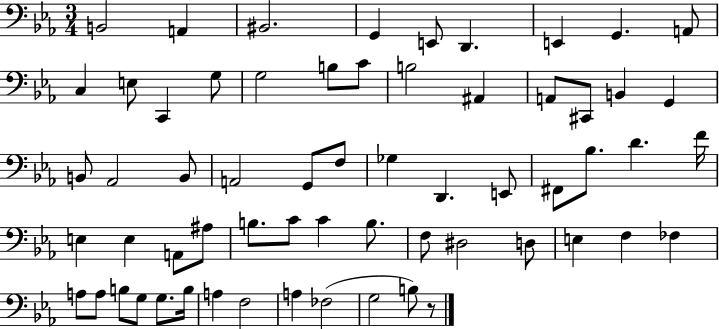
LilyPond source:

{
  \clef bass
  \numericTimeSignature
  \time 3/4
  \key ees \major
  b,2 a,4 | bis,2. | g,4 e,8 d,4. | e,4 g,4. a,8 | \break c4 e8 c,4 g8 | g2 b8 c'8 | b2 ais,4 | a,8 cis,8 b,4 g,4 | \break b,8 aes,2 b,8 | a,2 g,8 f8 | ges4 d,4. e,8 | fis,8 bes8. d'4. f'16 | \break e4 e4 a,8 ais8 | b8. c'8 c'4 b8. | f8 dis2 d8 | e4 f4 fes4 | \break a8 a8 b8 g8 g8. b16 | a4 f2 | a4 fes2( | g2 b8) r8 | \break \bar "|."
}